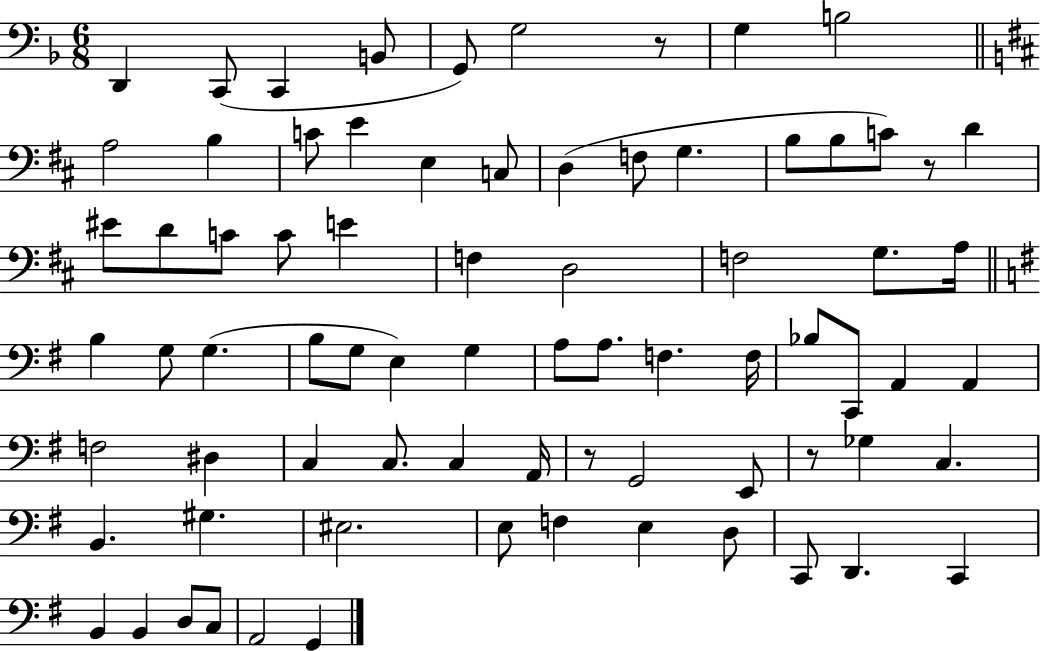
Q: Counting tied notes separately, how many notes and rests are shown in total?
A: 76